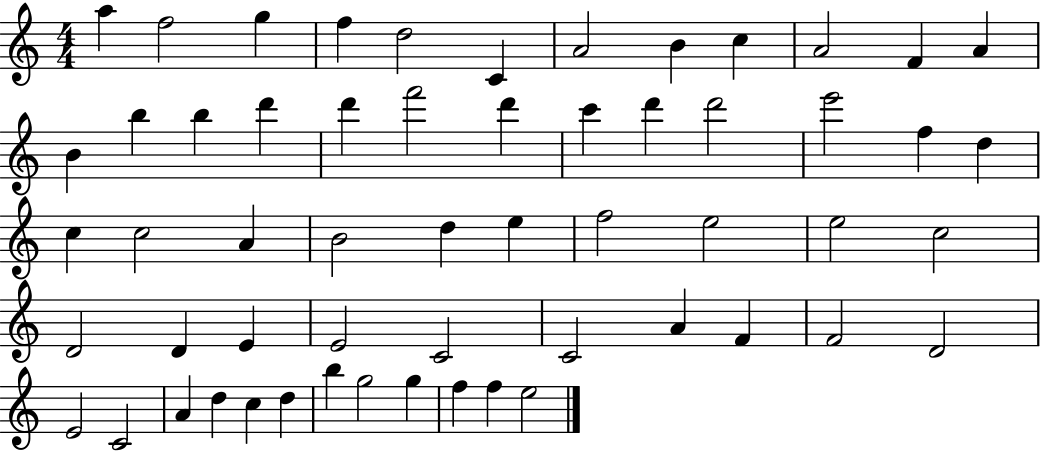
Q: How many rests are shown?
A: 0